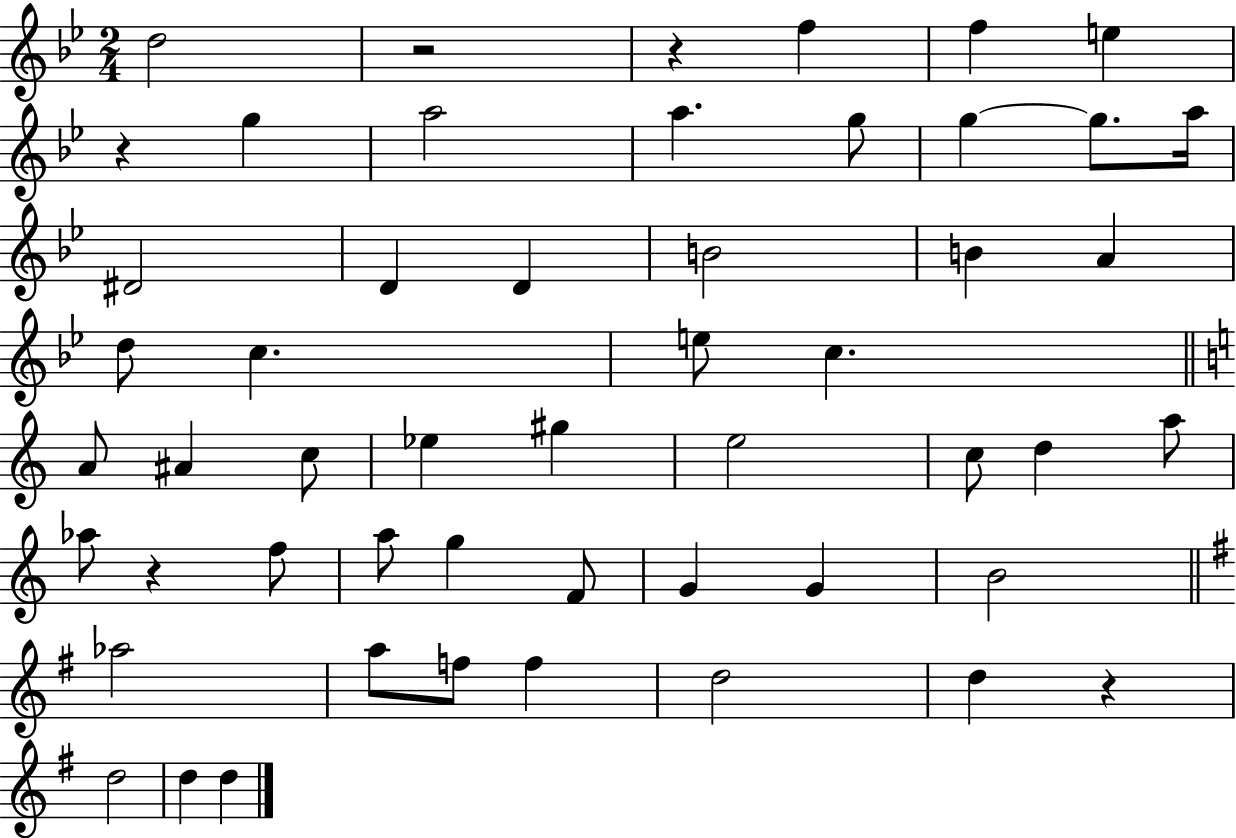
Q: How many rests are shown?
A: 5